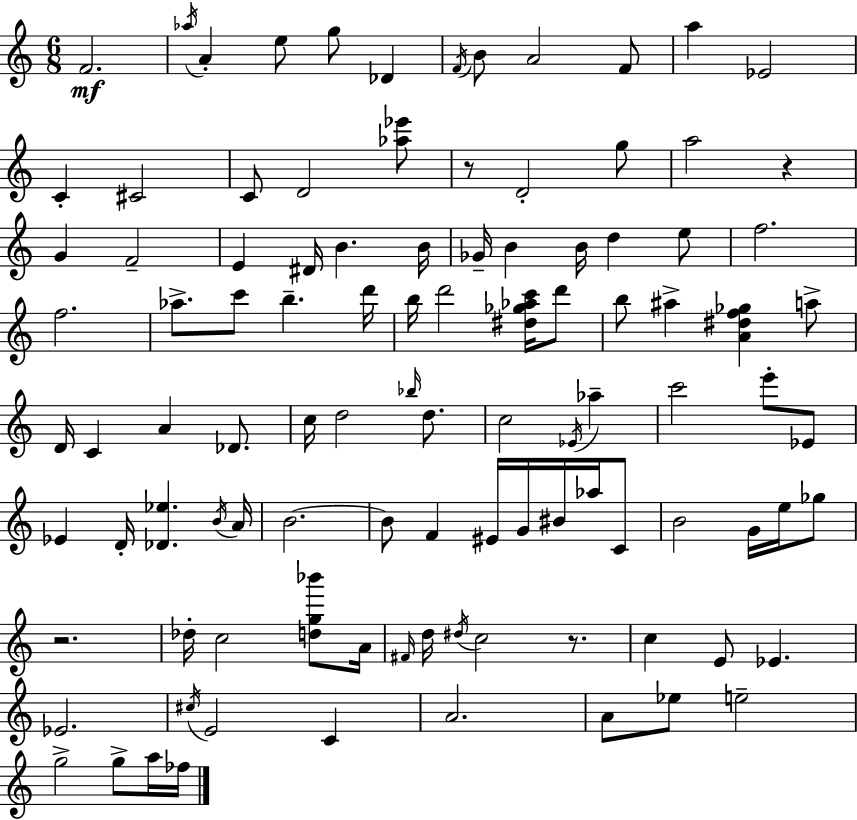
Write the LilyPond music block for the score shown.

{
  \clef treble
  \numericTimeSignature
  \time 6/8
  \key c \major
  f'2.\mf | \acciaccatura { aes''16 } a'4-. e''8 g''8 des'4 | \acciaccatura { f'16 } b'8 a'2 f'8 | a''4 ees'2 | \break c'4-. cis'2 | c'8 d'2 <aes'' ees'''>8 | r8 d'2-. g''8 | a''2 r4 | \break g'4 f'2-- | e'4 dis'16 b'4. b'16 | ges'16-- b'4 b'16 d''4 e''8 | f''2. | \break f''2. | aes''8.-> c'''8 b''4.-- d'''16 | b''16 d'''2 <dis'' ges'' aes'' c'''>16 d'''8 | b''8 ais''4-> <a' dis'' f'' ges''>4 a''8-> | \break d'16 c'4 a'4 des'8. | c''16 d''2 \grace { bes''16 } d''8. | c''2 \acciaccatura { ees'16 } aes''4-- | c'''2 e'''8-. ees'8 | \break ees'4 d'16-. <des' ees''>4. \acciaccatura { b'16 } a'16 | b'2.~ | b'8 f'4 eis'16 g'16 bis'16 aes''16 c'8 | b'2 g'16 e''16 ges''8 | \break r2. | des''16-. c''2 <d'' g'' bes'''>8 a'16 | \grace { fis'16 } d''16 \acciaccatura { dis''16 } c''2 r8. | c''4 e'8 ees'4. | \break ees'2. | \acciaccatura { cis''16 } e'2 c'4 | a'2. | a'8 ees''8 e''2-- | \break g''2-> g''8-> a''16 fes''16 | \bar "|."
}